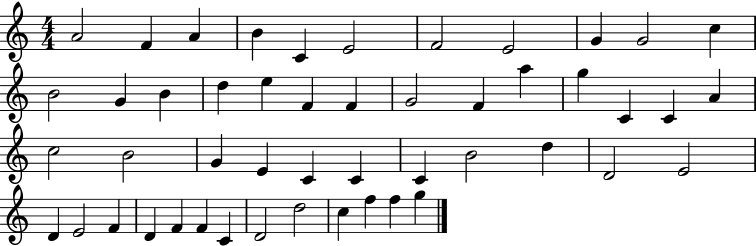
A4/h F4/q A4/q B4/q C4/q E4/h F4/h E4/h G4/q G4/h C5/q B4/h G4/q B4/q D5/q E5/q F4/q F4/q G4/h F4/q A5/q G5/q C4/q C4/q A4/q C5/h B4/h G4/q E4/q C4/q C4/q C4/q B4/h D5/q D4/h E4/h D4/q E4/h F4/q D4/q F4/q F4/q C4/q D4/h D5/h C5/q F5/q F5/q G5/q